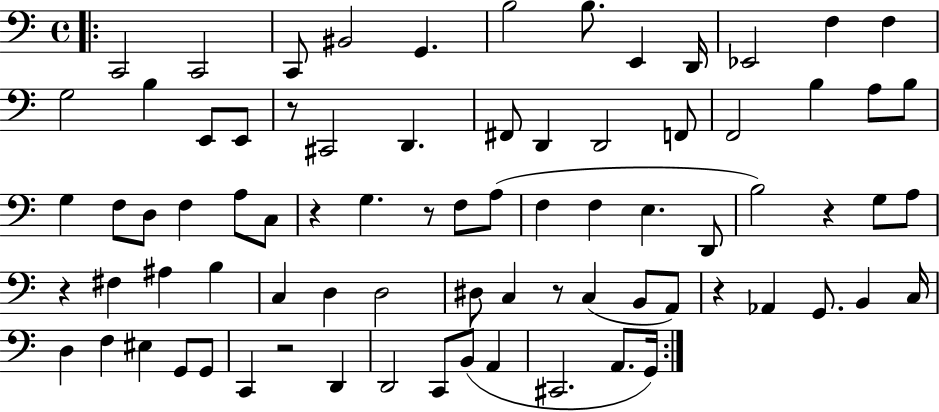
C2/h C2/h C2/e B#2/h G2/q. B3/h B3/e. E2/q D2/s Eb2/h F3/q F3/q G3/h B3/q E2/e E2/e R/e C#2/h D2/q. F#2/e D2/q D2/h F2/e F2/h B3/q A3/e B3/e G3/q F3/e D3/e F3/q A3/e C3/e R/q G3/q. R/e F3/e A3/e F3/q F3/q E3/q. D2/e B3/h R/q G3/e A3/e R/q F#3/q A#3/q B3/q C3/q D3/q D3/h D#3/e C3/q R/e C3/q B2/e A2/e R/q Ab2/q G2/e. B2/q C3/s D3/q F3/q E#3/q G2/e G2/e C2/q R/h D2/q D2/h C2/e B2/e A2/q C#2/h. A2/e. G2/s